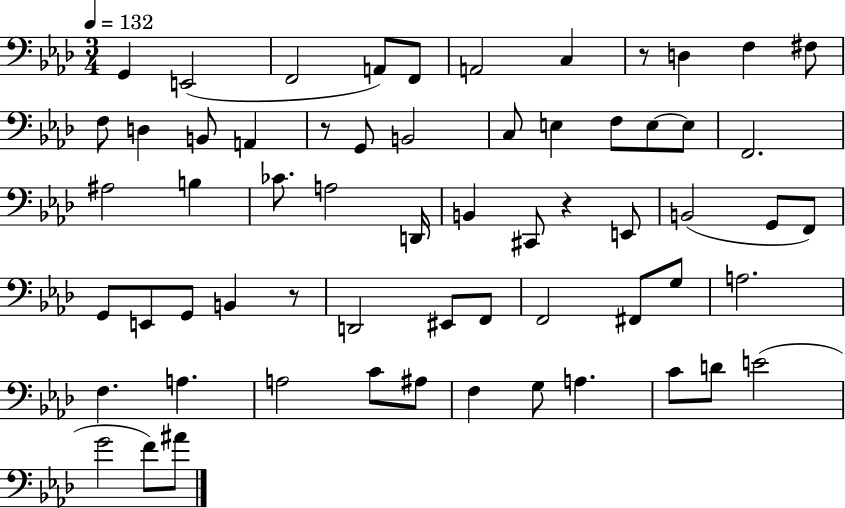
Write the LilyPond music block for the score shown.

{
  \clef bass
  \numericTimeSignature
  \time 3/4
  \key aes \major
  \tempo 4 = 132
  g,4 e,2( | f,2 a,8) f,8 | a,2 c4 | r8 d4 f4 fis8 | \break f8 d4 b,8 a,4 | r8 g,8 b,2 | c8 e4 f8 e8~ e8 | f,2. | \break ais2 b4 | ces'8. a2 d,16 | b,4 cis,8 r4 e,8 | b,2( g,8 f,8) | \break g,8 e,8 g,8 b,4 r8 | d,2 eis,8 f,8 | f,2 fis,8 g8 | a2. | \break f4. a4. | a2 c'8 ais8 | f4 g8 a4. | c'8 d'8 e'2( | \break g'2 f'8) ais'8 | \bar "|."
}